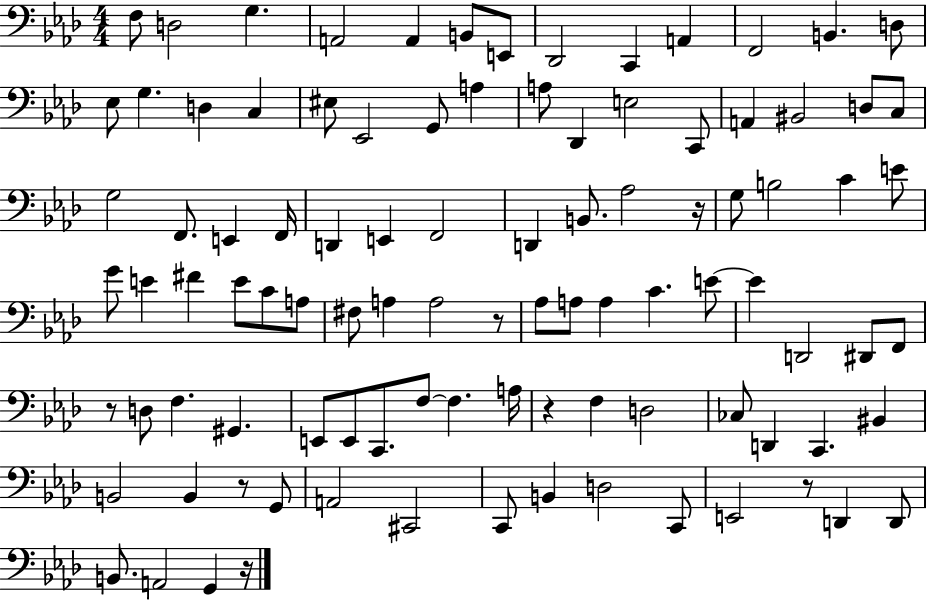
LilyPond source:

{
  \clef bass
  \numericTimeSignature
  \time 4/4
  \key aes \major
  f8 d2 g4. | a,2 a,4 b,8 e,8 | des,2 c,4 a,4 | f,2 b,4. d8 | \break ees8 g4. d4 c4 | eis8 ees,2 g,8 a4 | a8 des,4 e2 c,8 | a,4 bis,2 d8 c8 | \break g2 f,8. e,4 f,16 | d,4 e,4 f,2 | d,4 b,8. aes2 r16 | g8 b2 c'4 e'8 | \break g'8 e'4 fis'4 e'8 c'8 a8 | fis8 a4 a2 r8 | aes8 a8 a4 c'4. e'8~ | e'4 d,2 dis,8 f,8 | \break r8 d8 f4. gis,4. | e,8 e,8 c,8. f8~ f4. a16 | r4 f4 d2 | ces8 d,4 c,4. bis,4 | \break b,2 b,4 r8 g,8 | a,2 cis,2 | c,8 b,4 d2 c,8 | e,2 r8 d,4 d,8 | \break b,8. a,2 g,4 r16 | \bar "|."
}